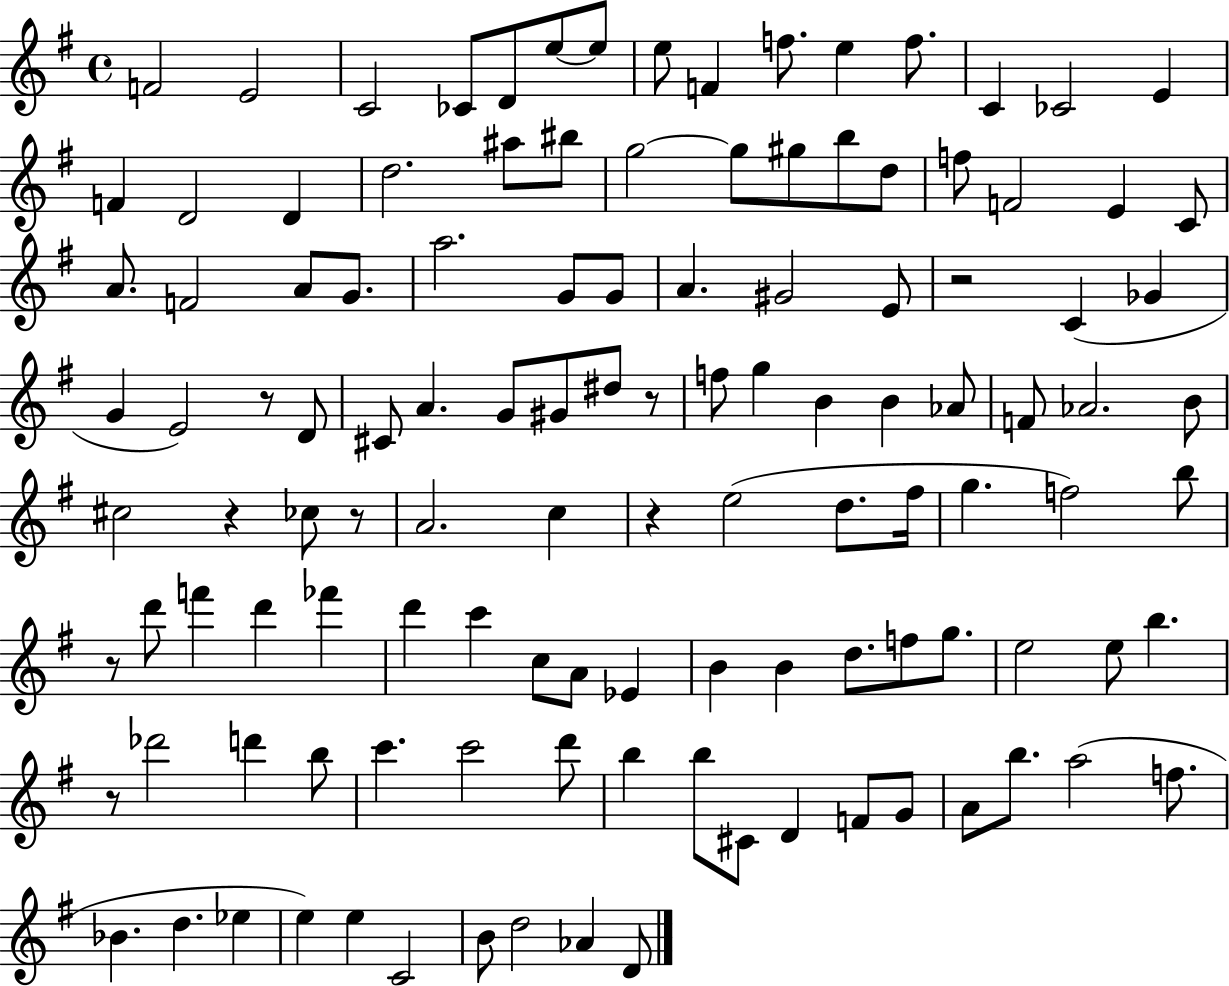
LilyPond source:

{
  \clef treble
  \time 4/4
  \defaultTimeSignature
  \key g \major
  f'2 e'2 | c'2 ces'8 d'8 e''8~ e''8 | e''8 f'4 f''8. e''4 f''8. | c'4 ces'2 e'4 | \break f'4 d'2 d'4 | d''2. ais''8 bis''8 | g''2~ g''8 gis''8 b''8 d''8 | f''8 f'2 e'4 c'8 | \break a'8. f'2 a'8 g'8. | a''2. g'8 g'8 | a'4. gis'2 e'8 | r2 c'4( ges'4 | \break g'4 e'2) r8 d'8 | cis'8 a'4. g'8 gis'8 dis''8 r8 | f''8 g''4 b'4 b'4 aes'8 | f'8 aes'2. b'8 | \break cis''2 r4 ces''8 r8 | a'2. c''4 | r4 e''2( d''8. fis''16 | g''4. f''2) b''8 | \break r8 d'''8 f'''4 d'''4 fes'''4 | d'''4 c'''4 c''8 a'8 ees'4 | b'4 b'4 d''8. f''8 g''8. | e''2 e''8 b''4. | \break r8 des'''2 d'''4 b''8 | c'''4. c'''2 d'''8 | b''4 b''8 cis'8 d'4 f'8 g'8 | a'8 b''8. a''2( f''8. | \break bes'4. d''4. ees''4 | e''4) e''4 c'2 | b'8 d''2 aes'4 d'8 | \bar "|."
}